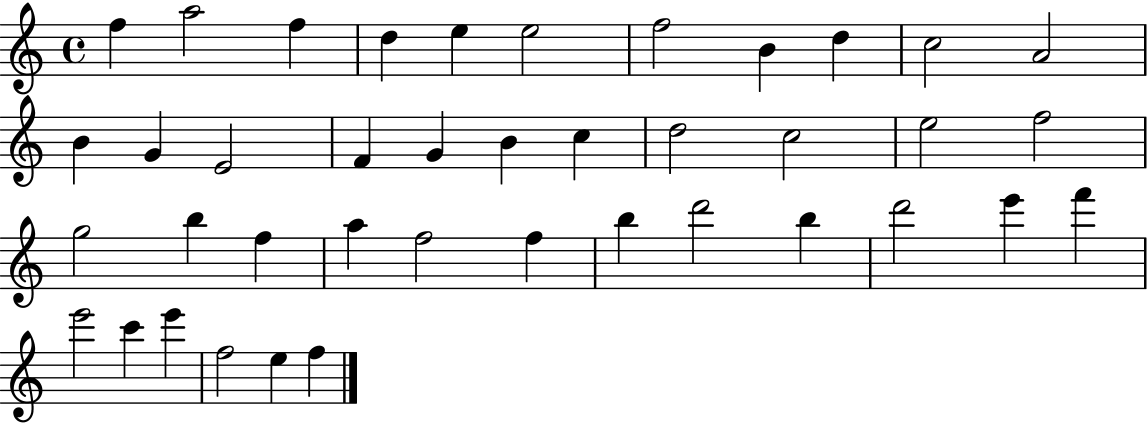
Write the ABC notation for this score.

X:1
T:
M:C
L:1/8
K:C
f2 a4 f2 | d2 e2 e4 | f4 B2 d2 | c4 A4 |
B2 G2 E4 | F2 G2 B2 c2 | d4 c4 | e4 f4 |
g4 b2 f2 | a2 f4 f2 | b2 d'4 b2 | d'4 e'2 f'2 |
e'4 c'2 e'2 | f4 e2 f2 |]